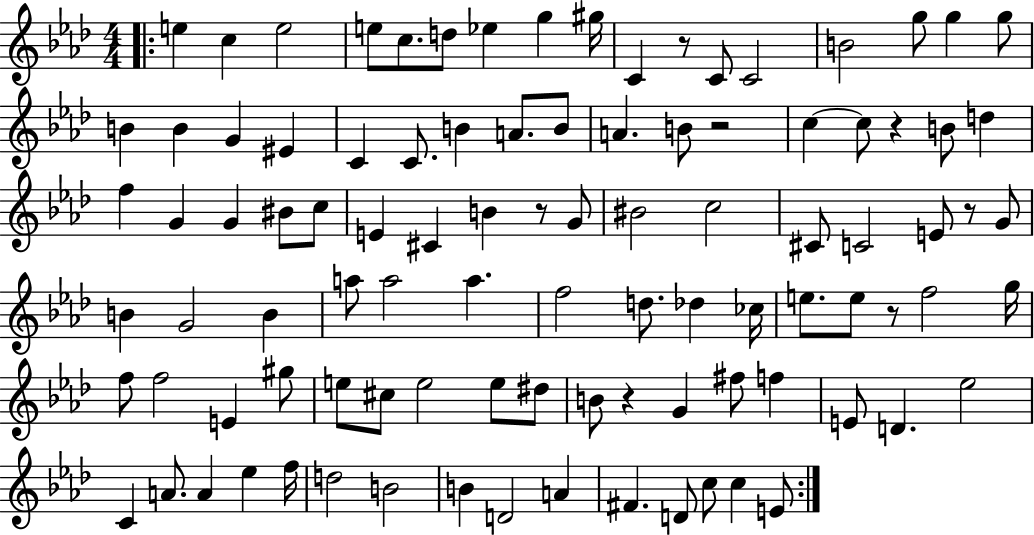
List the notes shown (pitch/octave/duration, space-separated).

E5/q C5/q E5/h E5/e C5/e. D5/e Eb5/q G5/q G#5/s C4/q R/e C4/e C4/h B4/h G5/e G5/q G5/e B4/q B4/q G4/q E#4/q C4/q C4/e. B4/q A4/e. B4/e A4/q. B4/e R/h C5/q C5/e R/q B4/e D5/q F5/q G4/q G4/q B#4/e C5/e E4/q C#4/q B4/q R/e G4/e B#4/h C5/h C#4/e C4/h E4/e R/e G4/e B4/q G4/h B4/q A5/e A5/h A5/q. F5/h D5/e. Db5/q Cb5/s E5/e. E5/e R/e F5/h G5/s F5/e F5/h E4/q G#5/e E5/e C#5/e E5/h E5/e D#5/e B4/e R/q G4/q F#5/e F5/q E4/e D4/q. Eb5/h C4/q A4/e. A4/q Eb5/q F5/s D5/h B4/h B4/q D4/h A4/q F#4/q. D4/e C5/e C5/q E4/e